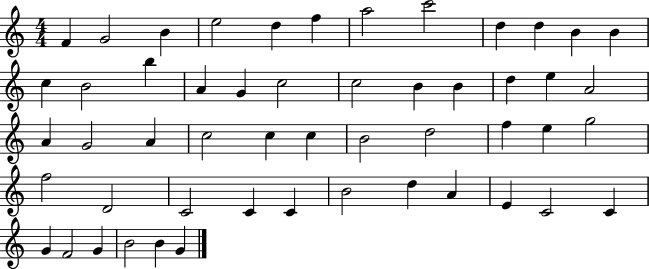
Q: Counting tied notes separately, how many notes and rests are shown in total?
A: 52